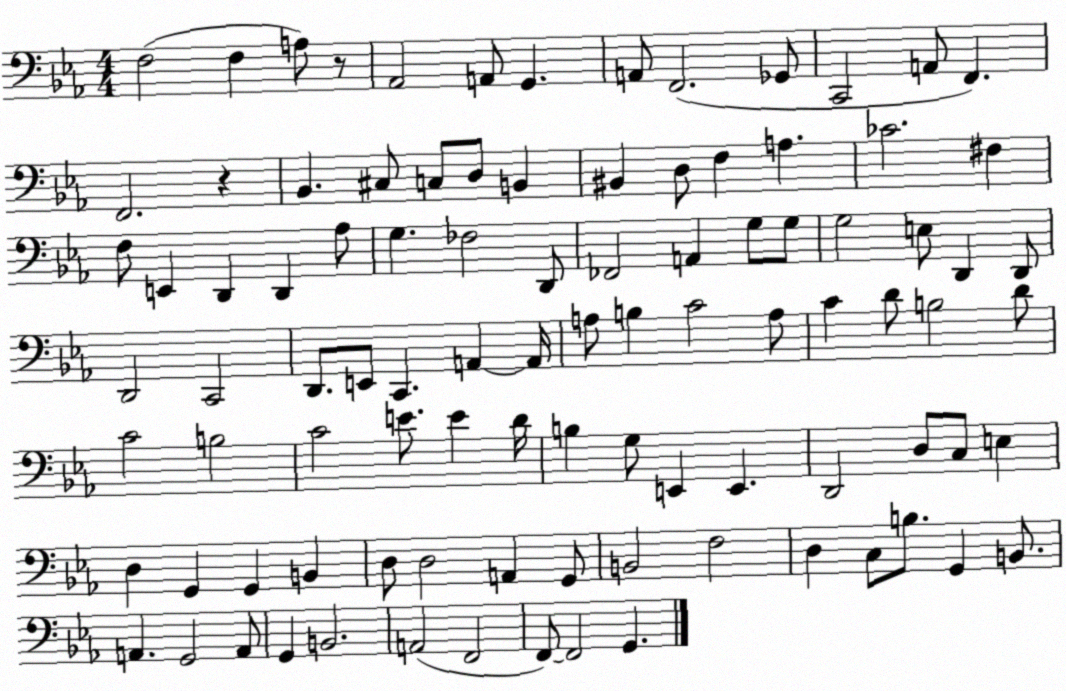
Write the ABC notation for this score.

X:1
T:
M:4/4
L:1/8
K:Eb clef=bass
(F,4 F,2 =A,) z | A,,4 =A,, G,,3 | =A,, (F,,6 _G,, | C,,4 =A,, F,,3) |
F,,6 z2 | B,,3 ^C, =C, D, =B,,2 | ^B,,2 D, F,2 =A,3 | _C6 ^F,2 |
F, =E,,2 D,,2 D,,2 A, | G,3 _F,4 D,, | _F,,4 =A,,2 G, G, | G,4 =E, D,,2 D,, |
D,,4 C,,4 | D,,3/2 =E,, C,,3 =A,,2- =A,,/2 | =A, =B,2 C4 =A, | C2 D =B,4 D |
C4 =B,4 | C4 =E3/2 =E2 D/2 | =B,2 G, =E,,2 =E,,3 | D,,4 D, C, =E,2 |
D,2 G,,2 G,,2 =B,,2 | D, D,4 =A,,2 G,, | =B,,4 F,4 | D,2 C, =B,3/2 G,,2 =B,,3/2 |
=A,,3 G,,4 =A,, | G,,2 =B,,6 | (=A,,4 F,,4 | F,,-) F,,4 G,,3 |]